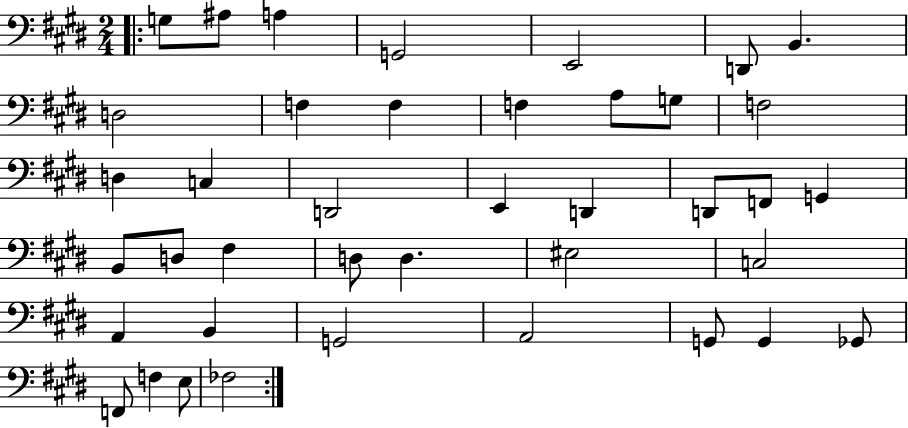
G3/e A#3/e A3/q G2/h E2/h D2/e B2/q. D3/h F3/q F3/q F3/q A3/e G3/e F3/h D3/q C3/q D2/h E2/q D2/q D2/e F2/e G2/q B2/e D3/e F#3/q D3/e D3/q. E#3/h C3/h A2/q B2/q G2/h A2/h G2/e G2/q Gb2/e F2/e F3/q E3/e Fb3/h